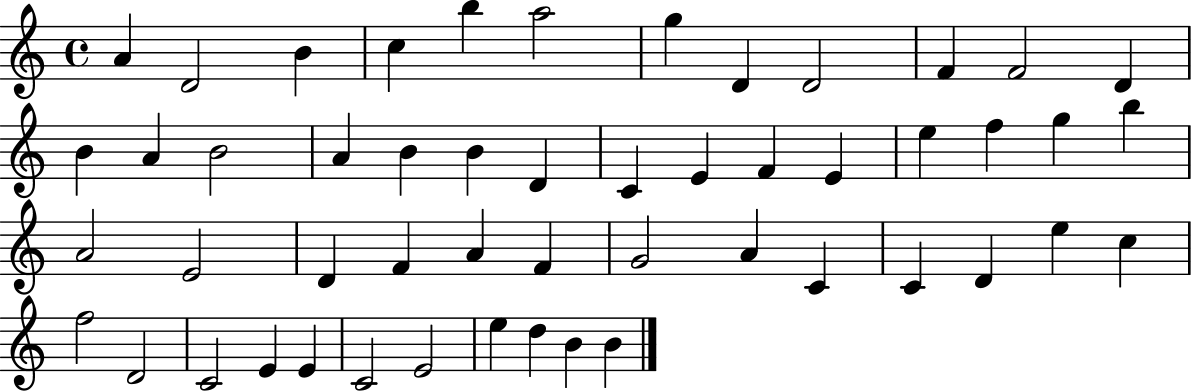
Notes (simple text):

A4/q D4/h B4/q C5/q B5/q A5/h G5/q D4/q D4/h F4/q F4/h D4/q B4/q A4/q B4/h A4/q B4/q B4/q D4/q C4/q E4/q F4/q E4/q E5/q F5/q G5/q B5/q A4/h E4/h D4/q F4/q A4/q F4/q G4/h A4/q C4/q C4/q D4/q E5/q C5/q F5/h D4/h C4/h E4/q E4/q C4/h E4/h E5/q D5/q B4/q B4/q